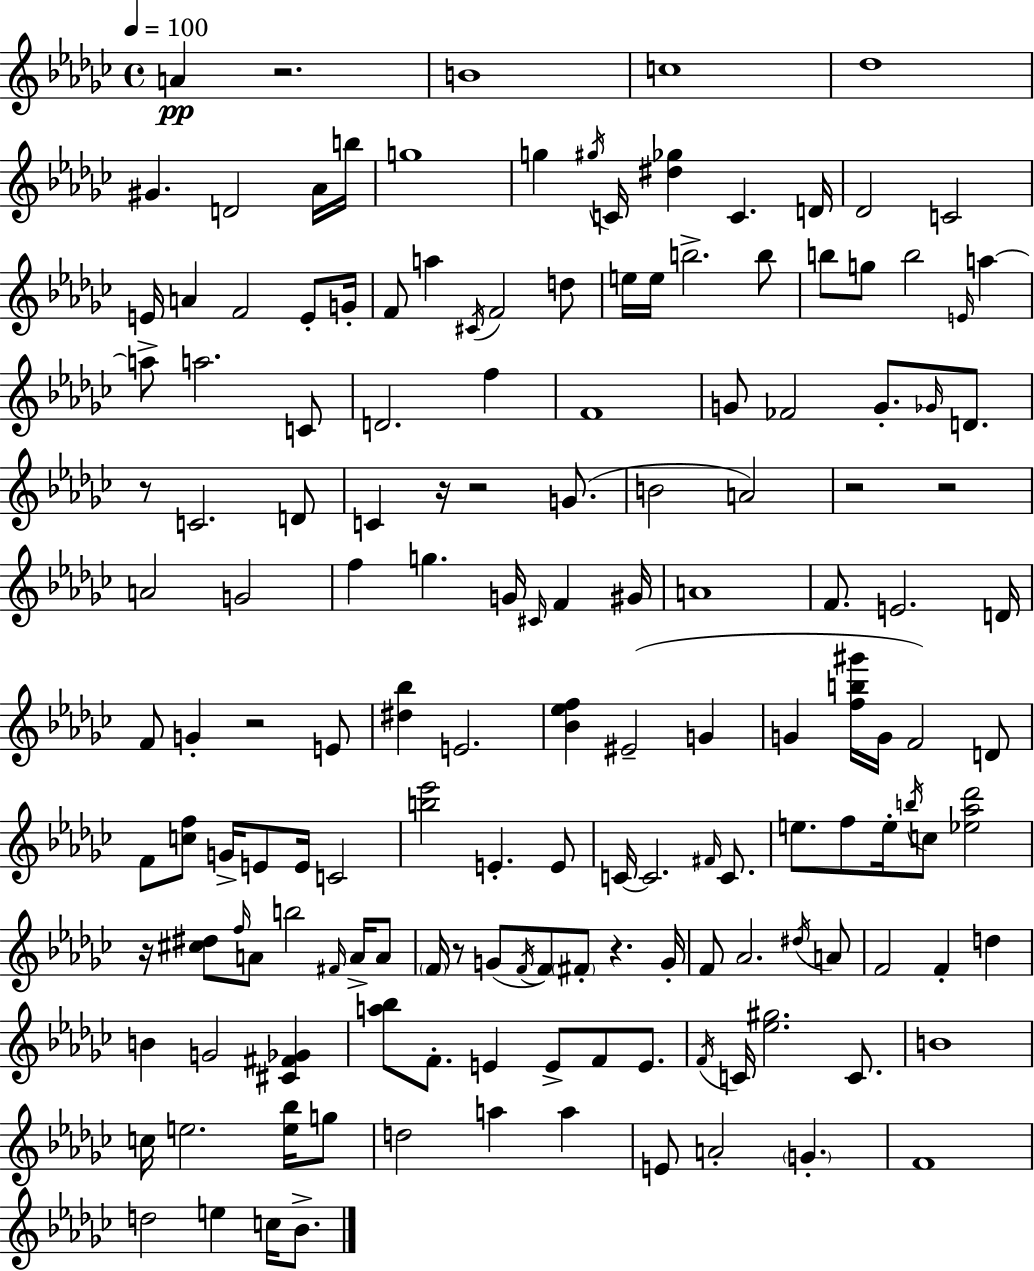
{
  \clef treble
  \time 4/4
  \defaultTimeSignature
  \key ees \minor
  \tempo 4 = 100
  a'4\pp r2. | b'1 | c''1 | des''1 | \break gis'4. d'2 aes'16 b''16 | g''1 | g''4 \acciaccatura { gis''16 } c'16 <dis'' ges''>4 c'4. d'16 | des'2 c'2 | \break e'16 a'4 f'2 e'8-. g'16-. | f'8 a''4 \acciaccatura { cis'16 } f'2 d''8 | e''16 e''16 b''2.-> b''8 | b''8 g''8 b''2 \grace { e'16 } a''4~ | \break a''8-> a''2. c'8 | d'2. f''4 | f'1 | g'8 fes'2 g'8.-. \grace { ges'16 } d'8. | \break r8 c'2. d'8 | c'4 r16 r2 g'8.( | b'2 a'2) | r2 r2 | \break a'2 g'2 | f''4 g''4. g'16 \grace { cis'16 } f'4 gis'16 | a'1 | f'8. e'2. d'16 | \break f'8 g'4-. r2 e'8 | <dis'' bes''>4 e'2. | <bes' ees'' f''>4 eis'2--( g'4 | g'4 <f'' b'' gis'''>16 g'16 f'2) d'8 | \break f'8 <c'' f''>8 g'16-> e'8 e'16 c'2 | <b'' ees'''>2 e'4.-. e'8 | c'16~ c'2. \grace { fis'16 } c'8. | e''8. f''8 e''16-. \acciaccatura { b''16 } c''8 <ees'' aes'' des'''>2 | \break r16 <cis'' dis''>8 \grace { f''16 } a'8 b''2 \grace { fis'16 } a'16-> a'8 | \parenthesize f'16 r8 g'8( \acciaccatura { f'16 } f'8) \parenthesize fis'8-. r4. g'16-. | f'8 aes'2. \acciaccatura { dis''16 } a'8 | f'2 f'4-. d''4 | \break b'4 g'2 <cis' fis' ges'>4 | <a'' bes''>8 f'8.-. e'4 e'8-> f'8 e'8. | \acciaccatura { f'16 } c'16 <ees'' gis''>2. c'8. | b'1 | \break c''16 e''2. <e'' bes''>16 g''8 | d''2 a''4 a''4 | e'8 a'2-. \parenthesize g'4.-. | f'1 | \break d''2 e''4 c''16 bes'8.-> | \bar "|."
}